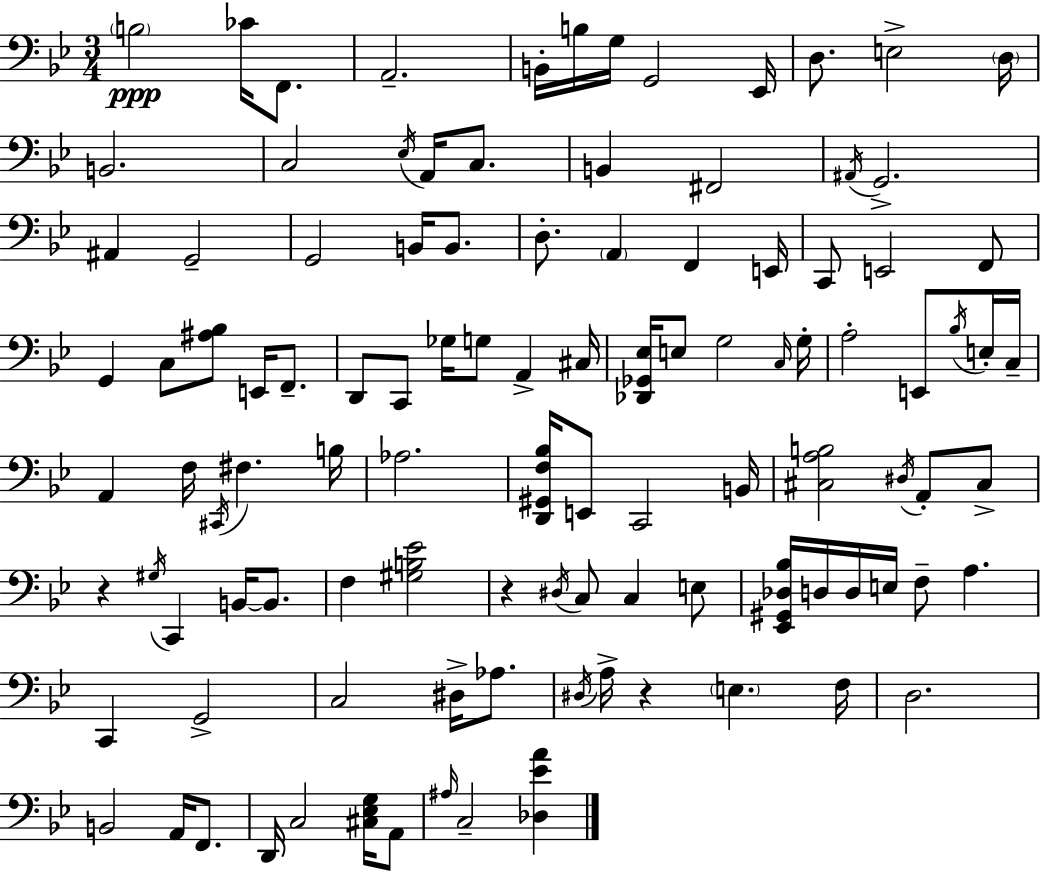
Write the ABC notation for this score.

X:1
T:
M:3/4
L:1/8
K:Gm clef=bass
!ppp!=B,4 _C/2 F,,3/2 | !tenuto!A,,6 | .=B,,/2 =B,/2 G,/2 G,,4 E,,/2 | D,3/2 !accent!=E,4 D,/2 |
=B,,6 | C,4 {/E,/2} A,,/2 C,3/2 | =B,,2 ^F,,4 | {/^A,,/2} !accent!G,,6 |
^A,,2 !tenuto!G,,4 | G,,4 =B,,/2 =B,,3/2 | .D,3/2 A,,2 F,,2 =E,,/2 | C,, =E,,4 F,, |
G,,2 C, [^A,B,] =E,,/2 !tenuto!F,,3/2 | D,, C,, _G,/2 =G, !accent!A,,2 ^C,/2 | [_D,,_G,,E,]/2 =E, =G,4 {C,/2} .=G,/2 | .A,4 =E,, {/B,/2} .=E,/2 !tenuto!C,/2 |
A,,2 F,/2 {/^C,,/2} ^F,3 =B,/2 | _A,6 | [D,,^G,,F,B,]/2 =E,, C,,4 =B,,/2 | [^C,A,=B,]4 {/^D,/2} .A,, !accent!^C, |
z2 {/^G,/2} C,,2 =B,,/2- =B,,3/2 | F,2 [^G,=B,E]4 | z2 {/^D,/2} C, C,2 =E, | [E,,^G,,_D,B,]/2 =D,/2 =D,/2 =E,/2 !tenuto!F, A,3 |
C,,2 !accent!G,,4 | C,4 !accent!^D,/2 _A,3/2 | {/^D,/2} !accent!A,/2 z2 =E,3 F,/2 | D,6 |
=B,,4 A,,/2 F,,3/2 | D,,/2 C,4 [^C,E,G,]/2 A,, | {^A,/2} !tenuto!C,4 [_D,E=A]2 |]